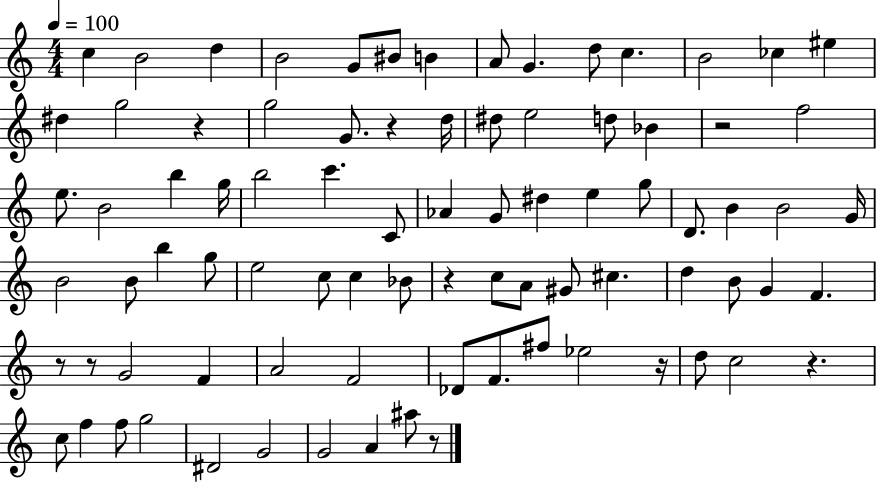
{
  \clef treble
  \numericTimeSignature
  \time 4/4
  \key c \major
  \tempo 4 = 100
  c''4 b'2 d''4 | b'2 g'8 bis'8 b'4 | a'8 g'4. d''8 c''4. | b'2 ces''4 eis''4 | \break dis''4 g''2 r4 | g''2 g'8. r4 d''16 | dis''8 e''2 d''8 bes'4 | r2 f''2 | \break e''8. b'2 b''4 g''16 | b''2 c'''4. c'8 | aes'4 g'8 dis''4 e''4 g''8 | d'8. b'4 b'2 g'16 | \break b'2 b'8 b''4 g''8 | e''2 c''8 c''4 bes'8 | r4 c''8 a'8 gis'8 cis''4. | d''4 b'8 g'4 f'4. | \break r8 r8 g'2 f'4 | a'2 f'2 | des'8 f'8. fis''8 ees''2 r16 | d''8 c''2 r4. | \break c''8 f''4 f''8 g''2 | dis'2 g'2 | g'2 a'4 ais''8 r8 | \bar "|."
}